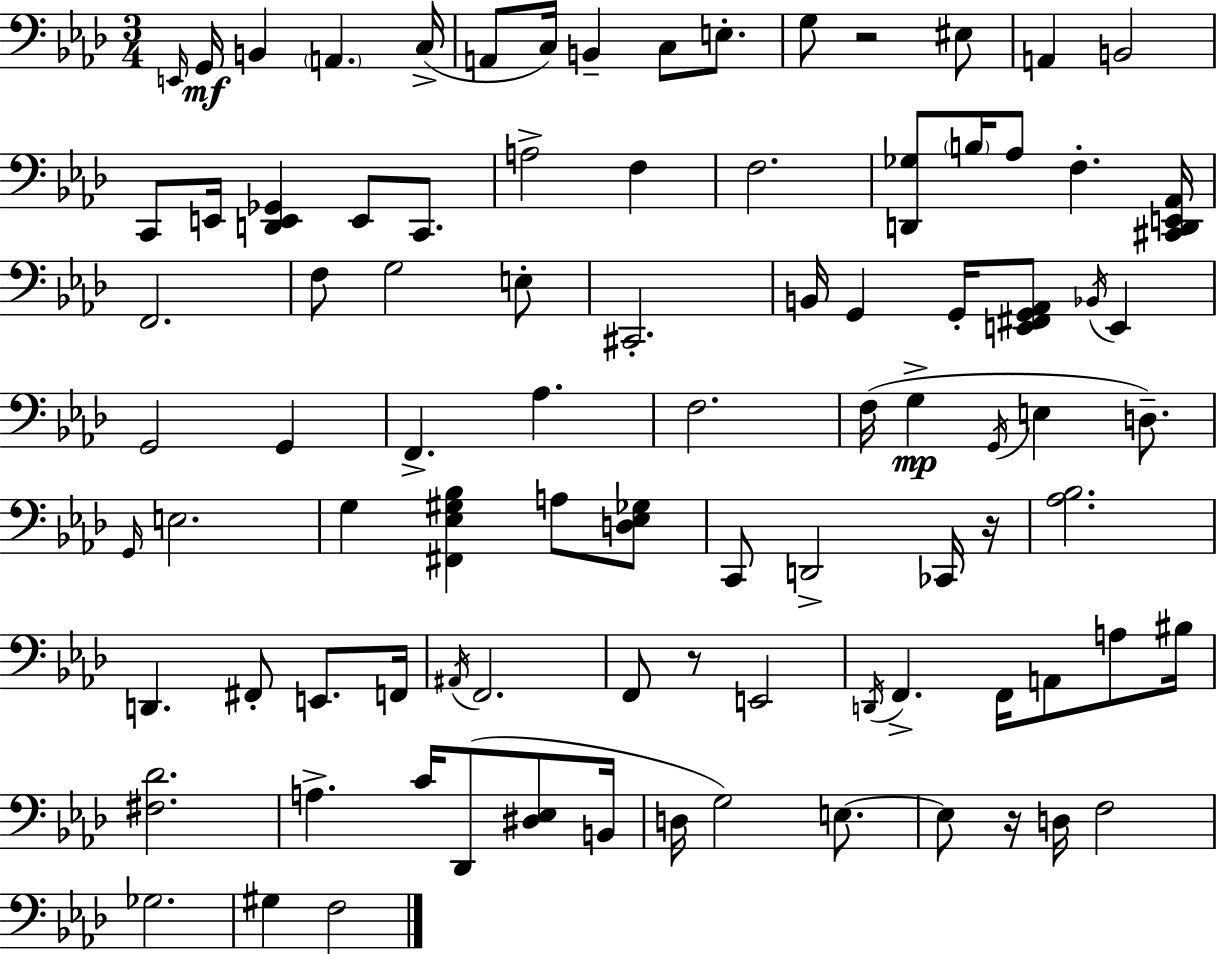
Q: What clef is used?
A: bass